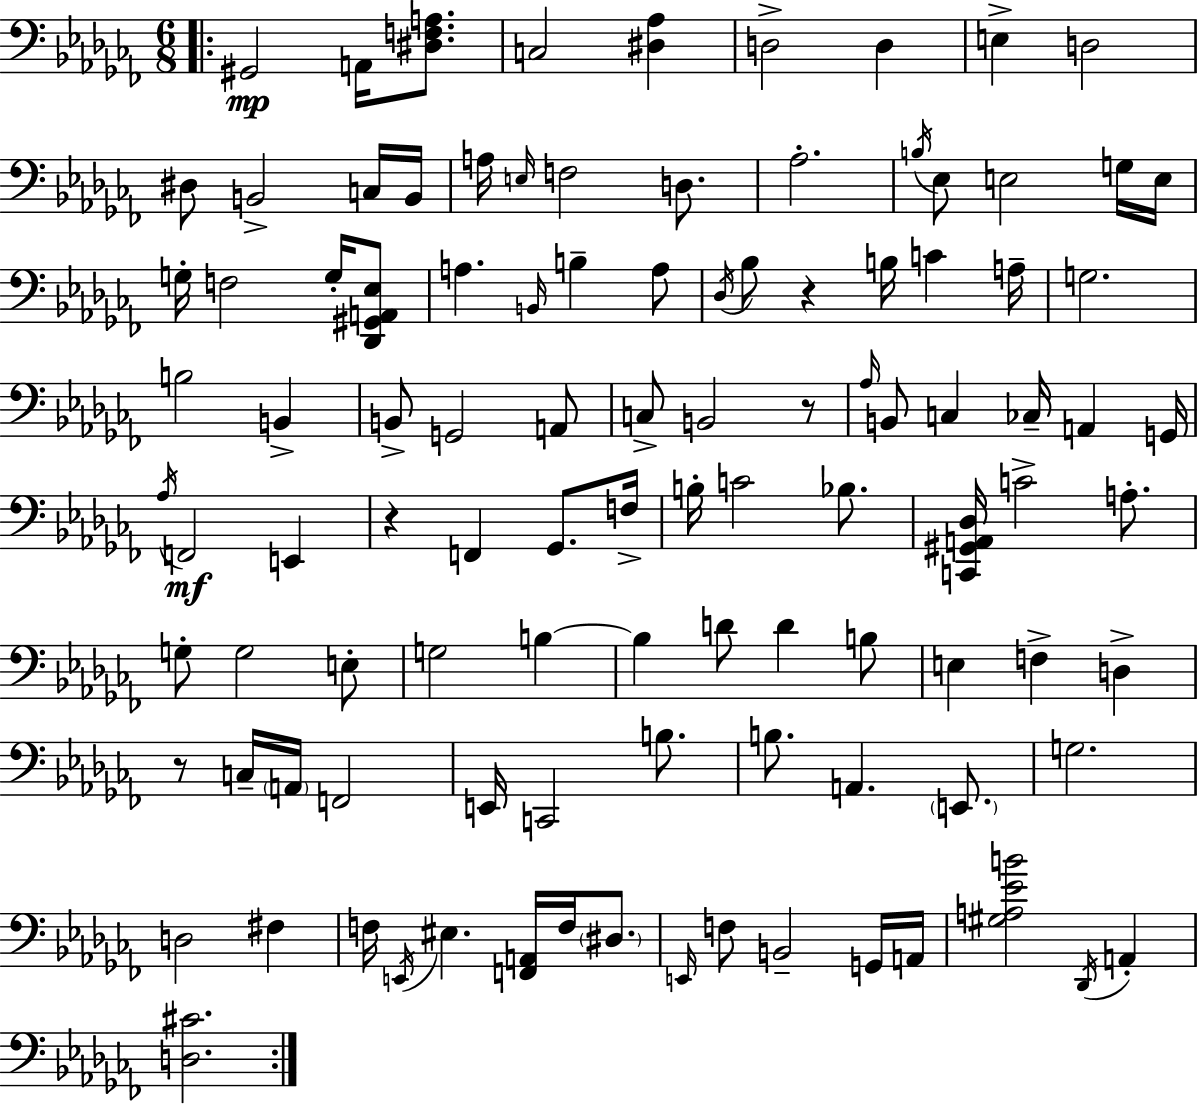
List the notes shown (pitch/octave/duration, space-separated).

G#2/h A2/s [D#3,F3,A3]/e. C3/h [D#3,Ab3]/q D3/h D3/q E3/q D3/h D#3/e B2/h C3/s B2/s A3/s {E3/s} F3/h D3/e. Ab3/h. {B3/s} Eb3/e E3/h G3/s E3/s G3/s F3/h G3/s [Db2,G#2,A2,Eb3]/e A3/q. {B2/s} B3/q A3/e {Db3/s} Bb3/e R/q B3/s C4/q A3/s G3/h. B3/h B2/q B2/e G2/h A2/e C3/e B2/h R/e {Ab3/s} B2/e C3/q Cb3/s A2/q G2/s {Ab3/s} F2/h E2/q R/q F2/q Gb2/e. F3/s B3/s C4/h Bb3/e. [C2,G#2,A2,Db3]/s C4/h A3/e. G3/e G3/h E3/e G3/h B3/q B3/q D4/e D4/q B3/e E3/q F3/q D3/q R/e C3/s A2/s F2/h E2/s C2/h B3/e. B3/e. A2/q. E2/e. G3/h. D3/h F#3/q F3/s {E2/s} E#3/q. [F2,A2]/s F3/s D#3/e. {E2/s} F3/e B2/h G2/s A2/s [G#3,A3,Eb4,B4]/h {Db2/s} A2/q [D3,C#4]/h.